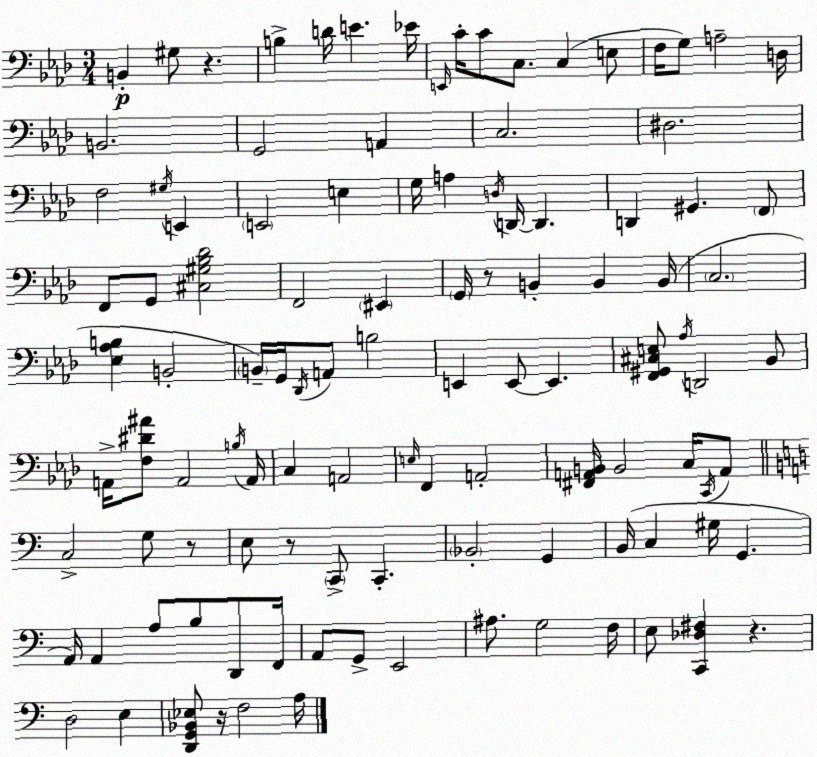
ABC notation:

X:1
T:
M:3/4
L:1/8
K:Ab clef=bass
!p!.=B,,2 ^G, z3 | !accent!=B,2 =D/2 =E3 _E/2 | {=E,,/2} .C/2 C C,3/2 (C,2 =E, | F,/2 G,) !tenuto!=A,4 =D,/2 |
=B,,6 | G,,4 =A,,2 | C,6 | ^D,6 |
F,4 {/^G,/2} =E,,2 | =E,,4 =E,2 | G,/2 =A,2 {/=D,/2} =D,,/2- =D,,3 | =D,,2 ^G,,3 F,, |
F,, G,, [^C,^G,B,D]4 | F,,4 ^E,,2 | G,,/2 z .=B,,2 =B,,2 (=B,,/2 | C,6 |
[E,A,=B,]2 .=B,,4 | !tenuto!=B,,/2) G,,/2 {/D,,/2} =A,, =B,4 | =E,,2 =E,,- =E,,3 | [F,,^G,,^C,=E,] {/A,/2} =D,,4 B,, |
!accent!=A,,/2 [F,^D^A] =A,,4 {/=B,/2} =A,,/2 | C,2 =A,,4 | {=E,/2} F,,2 .=A,,4 | [^F,,=A,,=B,,]/2 =B,,4 C,/2 {/C,,/2} =A,, ||
K:C clef=bass
!accent!C,4 G, z | E, z !accent!C,, .C,,3 | ._B,,4 G,,2 | (B,,/2 C,2 ^G,/2 =G,,3 |
A,,/2) A,,2 A, B, D,, F,,/2 | A,, !accent!G,, E,,4 | ^A,3/2 G,4 F,/2 | E, [C,,_D,^F,]2 z3 |
D,4 E,2 | [D,,G,,_B,,_E,] z/2 F,4 A,/2 |]